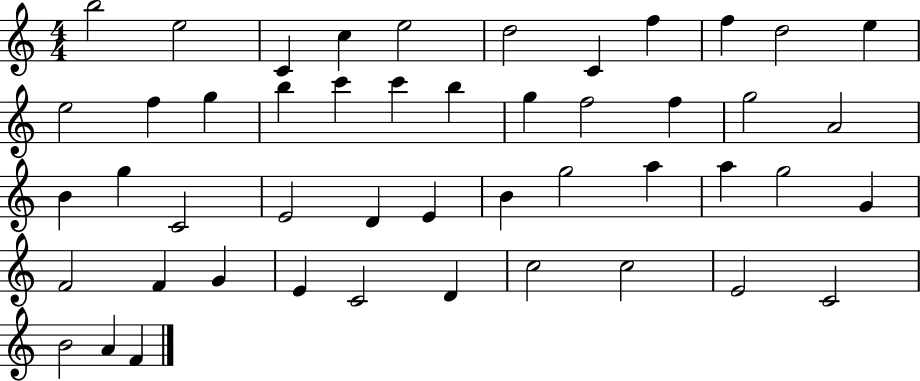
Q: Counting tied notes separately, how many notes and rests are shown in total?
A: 48